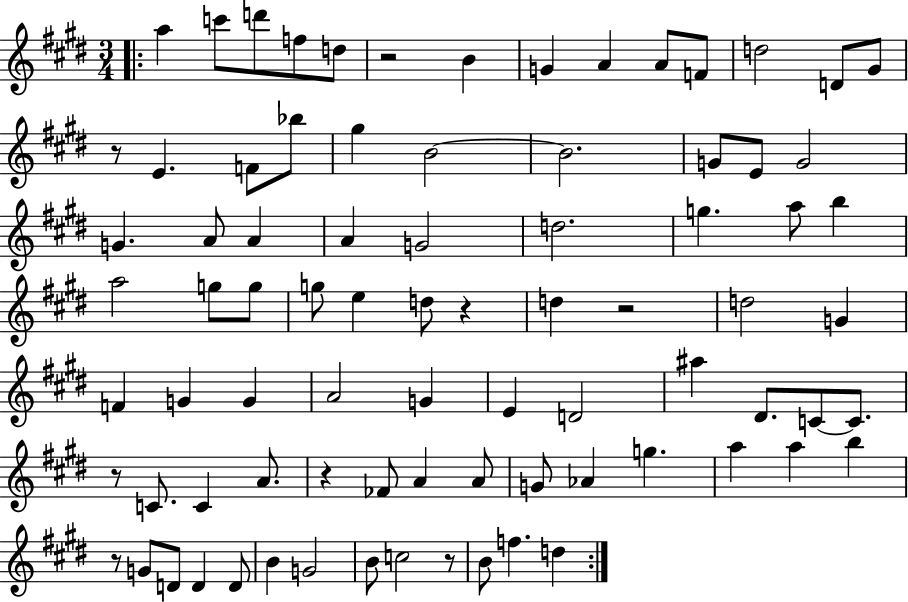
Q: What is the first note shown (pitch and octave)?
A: A5